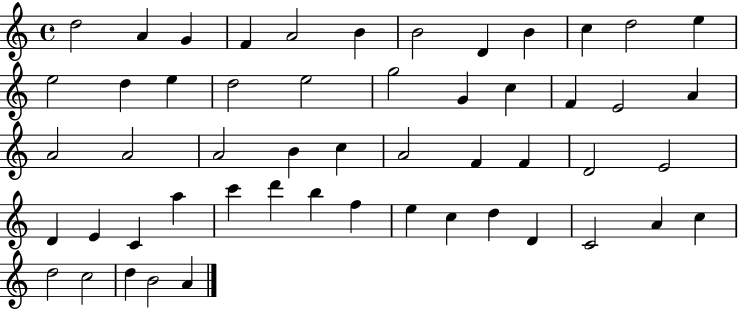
{
  \clef treble
  \time 4/4
  \defaultTimeSignature
  \key c \major
  d''2 a'4 g'4 | f'4 a'2 b'4 | b'2 d'4 b'4 | c''4 d''2 e''4 | \break e''2 d''4 e''4 | d''2 e''2 | g''2 g'4 c''4 | f'4 e'2 a'4 | \break a'2 a'2 | a'2 b'4 c''4 | a'2 f'4 f'4 | d'2 e'2 | \break d'4 e'4 c'4 a''4 | c'''4 d'''4 b''4 f''4 | e''4 c''4 d''4 d'4 | c'2 a'4 c''4 | \break d''2 c''2 | d''4 b'2 a'4 | \bar "|."
}